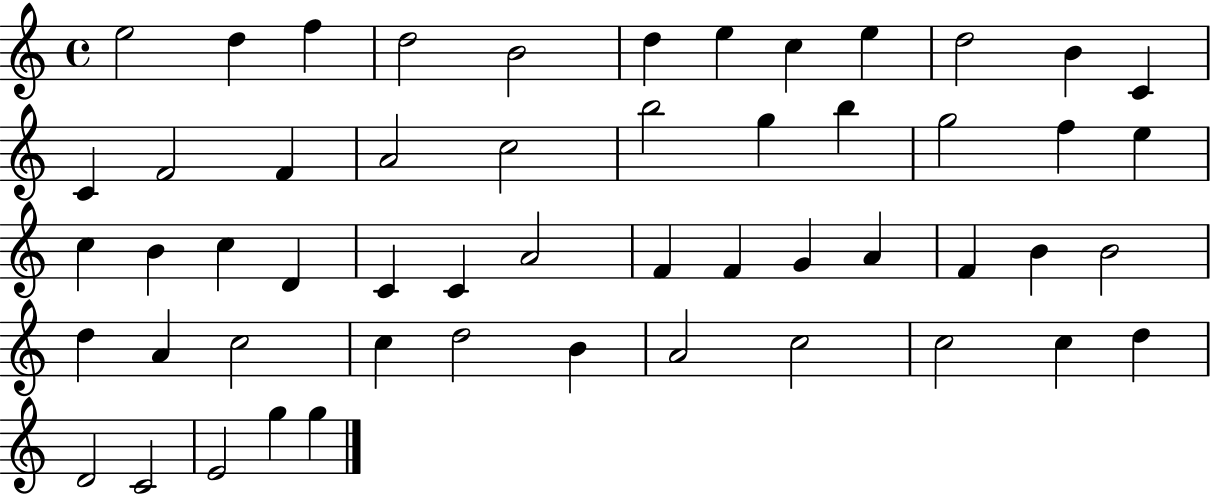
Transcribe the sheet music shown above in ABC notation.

X:1
T:
M:C
L:1/8
K:C
e4 d2 f2 | d4 B4 | d2 e2 c2 e2 | d4 B2 C2 |
C2 F4 F2 | A4 c4 | b4 g2 b2 | g4 f2 e2 |
c2 B2 c2 D2 | C2 C2 A4 | F2 F2 G2 A2 | F2 B2 B4 |
d2 A2 c4 | c2 d4 B2 | A4 c4 | c4 c2 d2 |
D4 C4 | E4 g2 g2 |]